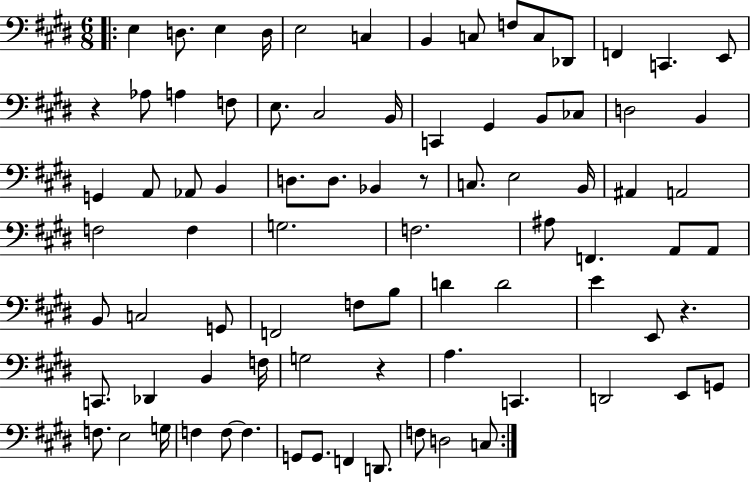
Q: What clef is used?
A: bass